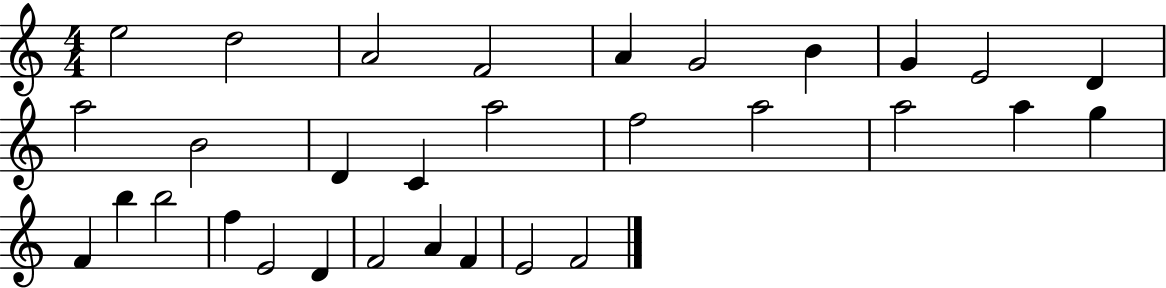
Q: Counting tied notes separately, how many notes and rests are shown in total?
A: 31